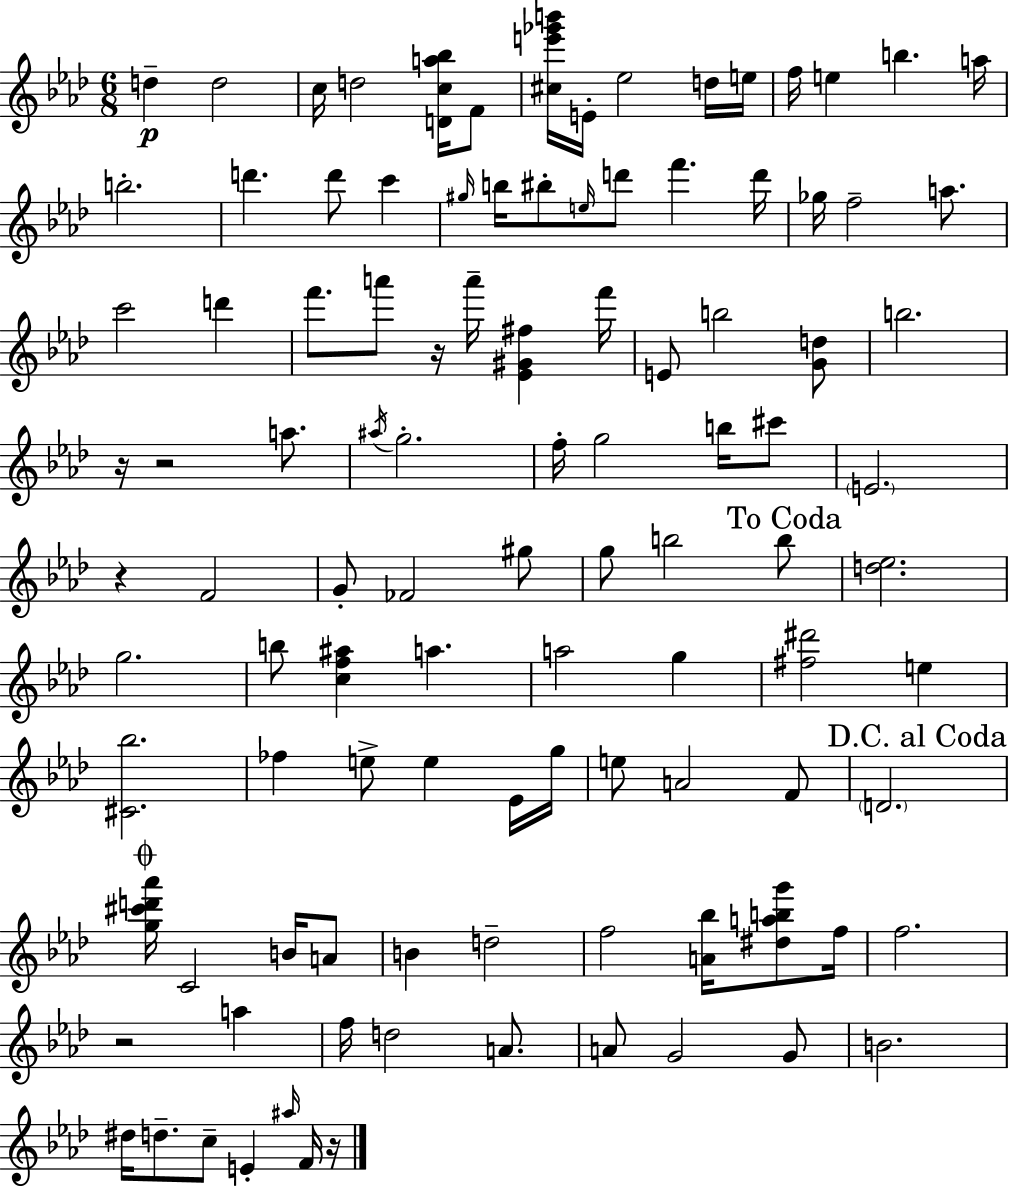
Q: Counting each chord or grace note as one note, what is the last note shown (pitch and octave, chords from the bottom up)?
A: F4